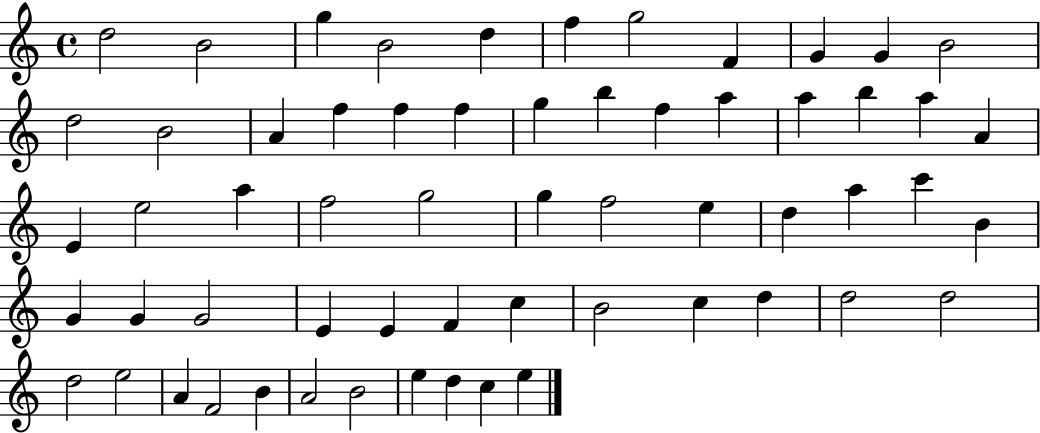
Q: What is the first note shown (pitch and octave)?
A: D5